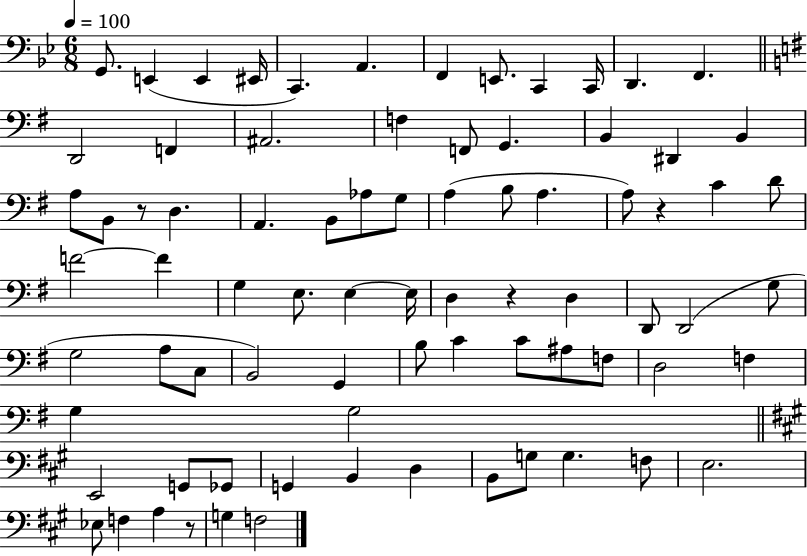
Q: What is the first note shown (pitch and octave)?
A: G2